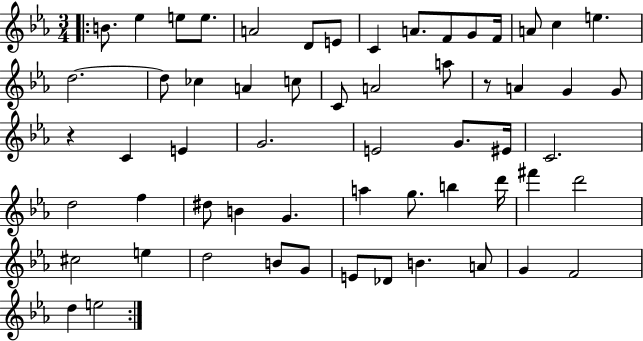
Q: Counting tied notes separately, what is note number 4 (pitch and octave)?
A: E5